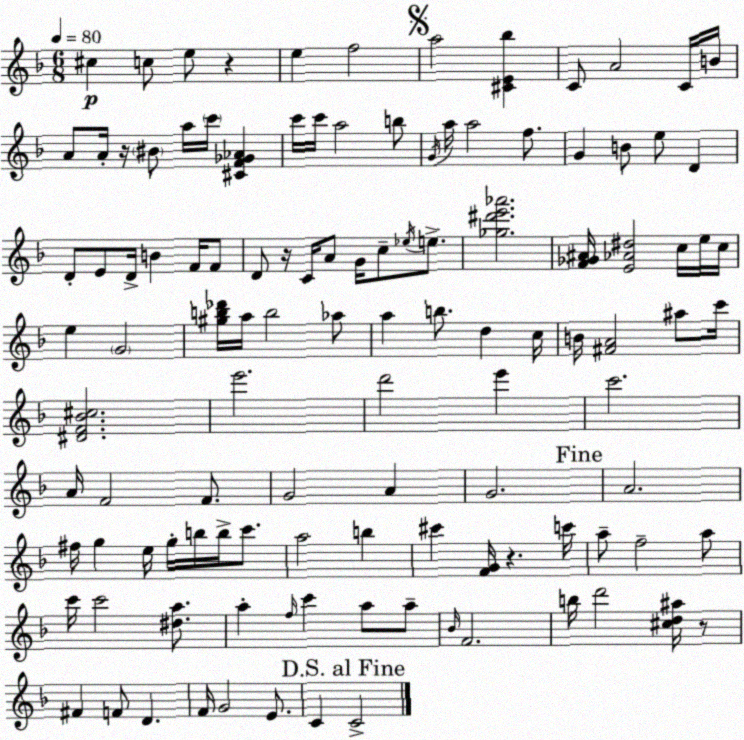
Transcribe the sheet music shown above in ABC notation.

X:1
T:
M:6/8
L:1/8
Q:1/4=80
K:Dm
!p!^c2 =c e z2 | e2 f4 !segno!| a4 [^CEb]2 | C A4 C/2 =B/2 |
A .A/2 z/2 ^B a/2 c'/2 [^CF_G_A]2 | c'/2 c'/2 a4 =b | {/G/2} a/2 a4 f3/2 | G2 =B e D2 |
.D E !accent!D/2 =B2 F/2 F | D z/2 C/2 A G/2 !tenuto!c {/_e/2} !accent!=e3/2 | [_g^d'e'_a']6 | [F_G^A]/2 [E_A^d]4 c/2 e/2 c/2 |
e2 G4 | [^g=b_d']/2 a/2 =b4 _a | a2 =b3/2 d2 c/2 | =B/2 [^FA]4 ^a c'/2 |
[^DFB^c]6 | e'6 | d'4 e'2 | c'6 |
A/2 F4 F3/2 | G4 A2 | G6 "^Fine"| A6 |
^f/2 g2 e/2 .g/2 =b/2 !accent!=b/2 c'3/2 | a4 =b2 | ^c'2 [FG]/2 z3 =c'/2 | !tenuto!a !tenuto!f4 a |
c'/2 c'4 [^da]3/2 | .a2 {f/2} c'2 a !tenuto!a | {B/2} F6 | =b/2 d'4 [^cd^a]/2 z |
^F2 =F D3 | F/2 G4 E3/2 | C2 !accent!C4 "^D.S. al Fine"|]